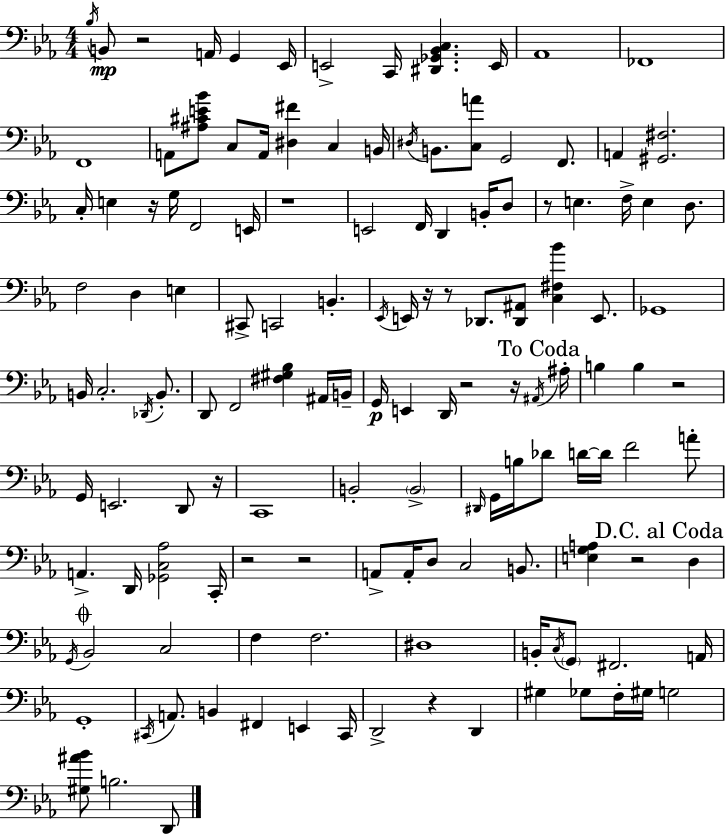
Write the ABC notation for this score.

X:1
T:
M:4/4
L:1/8
K:Cm clef=bass
{/B,/2} !mp!=B,, z4 =A,,/2 G,,2 E,,/2 | !accent!=E,,4 C,,/2 [^D,,_G,,B,,C,]3 =E,,/2 | A,,8 | _F,,8 |
F,,8 | =A,, [^A,^C=EB] =C, =A,,/2 [^D,^F]2 =C,2 =B,,/2 | {/^D,/2} =B,,3/2 [C,=A] G,,4 F,,3/2 | =A,,2 [^G,,^F,]6 |
.C,/2 =E,2 z/2 G,/2 F,,4 =E,,/2 | z8 | =E,,4 F,,/2 D,,2 .=B,,/2 D, | z =E,3 !accent!F,/2 =E,2 D,3/2 |
F,4 D,2 =E,2 | !accent!^C,, =C,,4 .=B,,3 | {/E,,/2} =E,,/2 z/2 z _D,,3/2 [_D,,^A,,] [C,^F,B]2 =E,,3/2 | _G,,8 |
=B,,/2 .C,6 {/_D,,/2} .=B,,3/2 | D,, F,,4 [^F,^G,B,]2 ^A,,/2 !tenuto!=B,,/2 | !p!G,,/2 =E,,2 D,,/2 z4 z/2 {/^A,,/2} .^A,/2 "^To Coda"| =B,2 =B,2 z4 |
G,,/2 =E,,6 D,, z/2 | C,,8 | .=B,,4 !accent!=B,,4 | {^D,,/2} G,,/2 =B,/2 _D =D/2- =D/2 F4 .=A |
!accent!=A,,3 D,,/2 [_G,,C,_A,]4 .C,,/2 | z4 z4 | !accent!=A,, .=A,,/2 D, C,4 =B,,3/2 | [=E,G,=A,]2 z4 D,2 "^D.C. al Coda"|
{/G,,/2} !coda!B,,4 C,4 | F,2 F,6 | ^D,8 | .=B,,/2 {/C,/2} G,, ^F,,6 =A,,/2 |
.G,,8 | {/^C,,/2} =A,,3/2 =B,,2 ^F,,2 =E,,2 ^C,,/2 | !accent!D,,4 z2 D,,2 | ^G,2 _G, .F,/2 ^G,/2 =G,4 |
[^G,^AB] =B,6 D,, |]